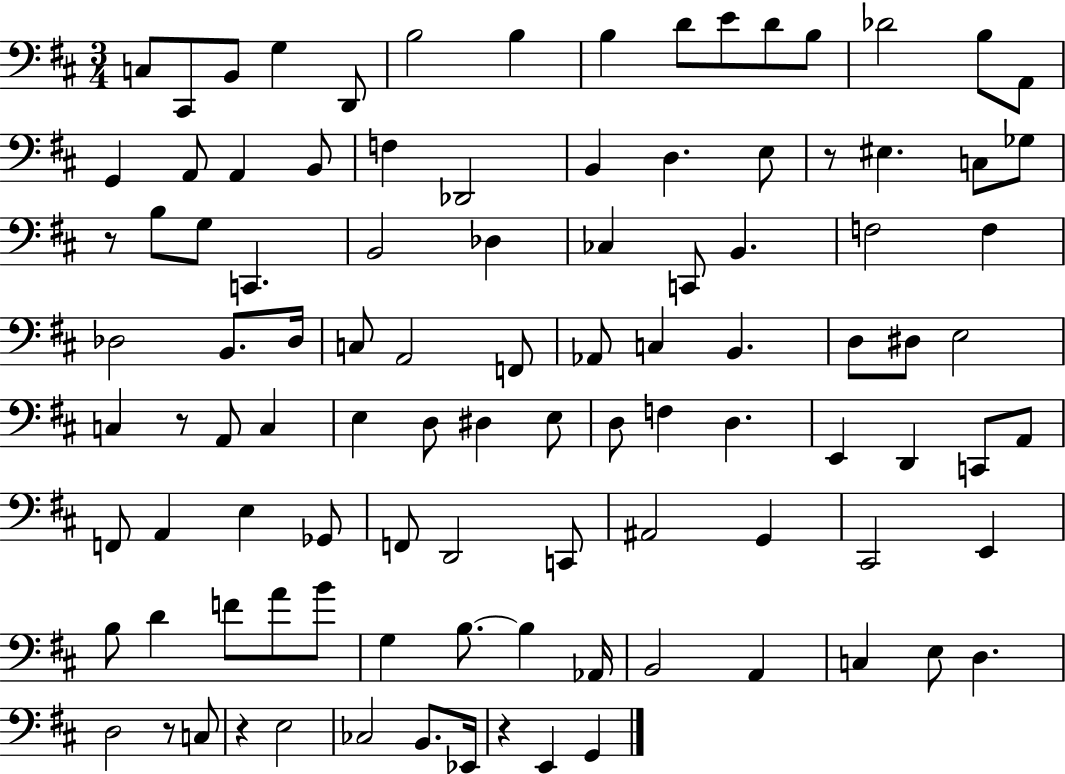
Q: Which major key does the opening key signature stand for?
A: D major